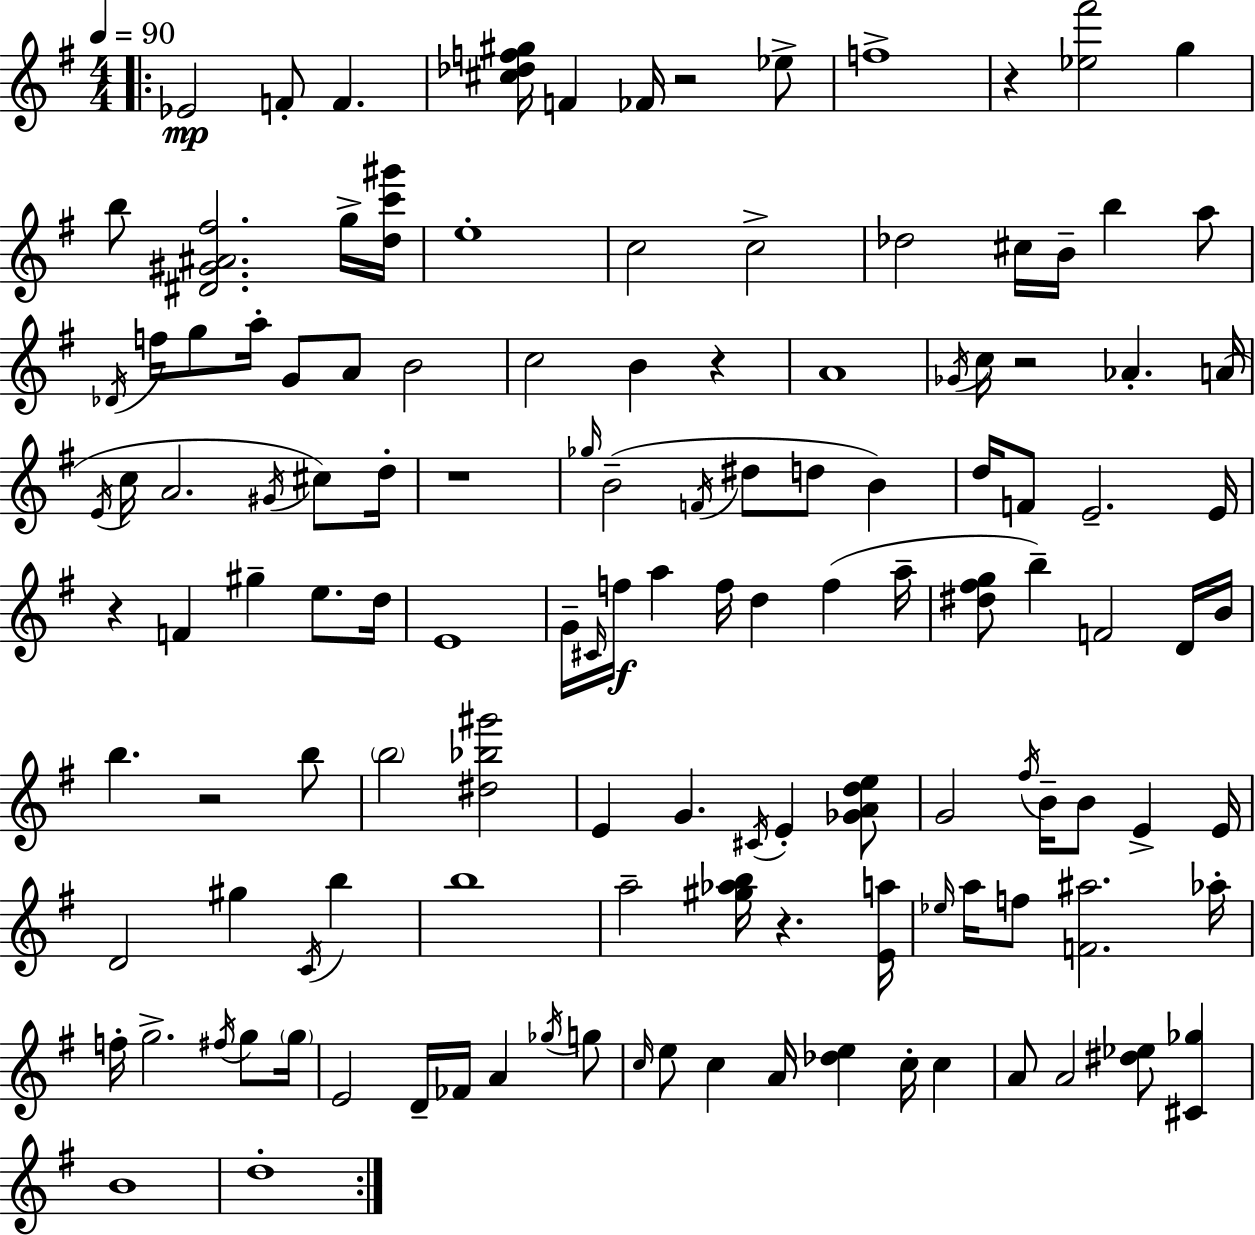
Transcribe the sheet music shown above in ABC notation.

X:1
T:
M:4/4
L:1/8
Q:1/4=90
K:G
|: !mp!_E4 .=F =F3 | [^c_d=f^g]/2 =F2 _F/2 z4 !accent!_e | !accent!=f8 | z2 [_ef']4 g2 |
b [^D^G^Af]6 !accent!=g/2 [=dc'^g']/2 | .e8 | c4 !accent!c4 | _d4 ^c/2 !tenuto!B/2 b2 a |
{/_D/2} =f/2 g .a/2 G A B4 | c4 B2 z2 | A8 | {/_G/2} c/2 z4 ._A3 (=A/2 |
{/E/2} c/2 A6 {/^G/2} ^c) .d/2 | z8 | {_g/2} (!tenuto!B4 {/=F/2} ^d =d B2) | d/2 =F !tenuto!E6 E/2 |
z2 =F2 !tenuto!^g2 e3/2 d/2 | E8 | !tenuto!G/2 {^C/2} !f!=f/2 a2 =f/2 d2 (=f2 !tenuto!a/2 | [^dfg] !tenuto!b2) =F4 =D/2 B/2 |
b3 z4 b | b4 [^d_b^g']4 | E2 G3 {/^C/2} .E2 [_GAde] | G4 {/f/2} !tenuto!B/2 B !accent!E2 E/2 |
D4 ^g2 {/C/2} b2 | b8 | !tenuto!a4 [^g_ab]/2 z3 [E=a]/2 | {_e/2} a/2 =f [=F^a]6 ._a/2 |
.=f/2 !accent!g6 {/^f/2} g g/2 | E4 !tenuto!D/2 _F/2 A2 {/_g/2} =g | {c/2} e c2 A/2 [_de]2 .c/2 c2 | A A4 [^d_e] [^C_g]2 |
B8 | .d8 :|